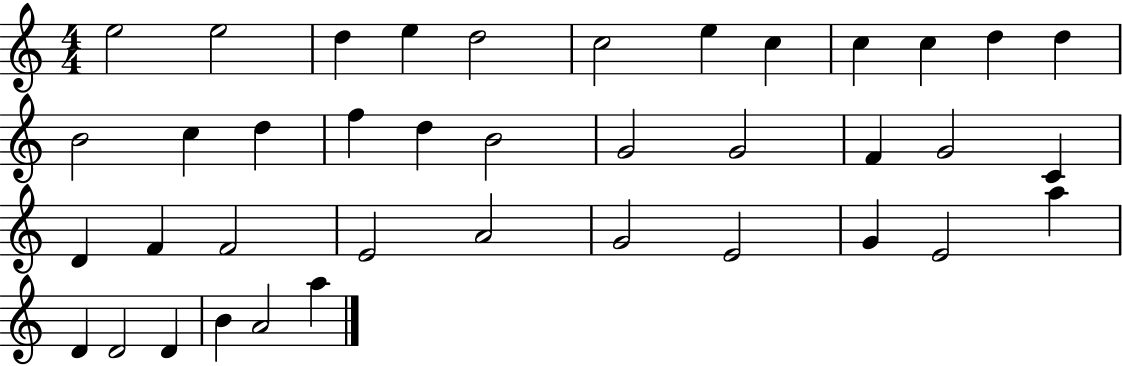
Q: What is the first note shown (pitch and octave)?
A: E5